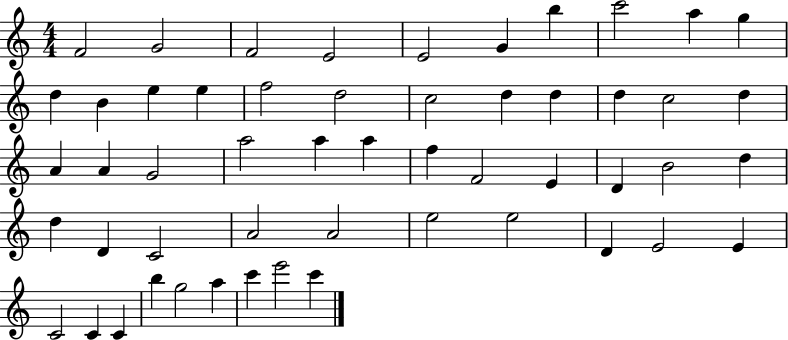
F4/h G4/h F4/h E4/h E4/h G4/q B5/q C6/h A5/q G5/q D5/q B4/q E5/q E5/q F5/h D5/h C5/h D5/q D5/q D5/q C5/h D5/q A4/q A4/q G4/h A5/h A5/q A5/q F5/q F4/h E4/q D4/q B4/h D5/q D5/q D4/q C4/h A4/h A4/h E5/h E5/h D4/q E4/h E4/q C4/h C4/q C4/q B5/q G5/h A5/q C6/q E6/h C6/q